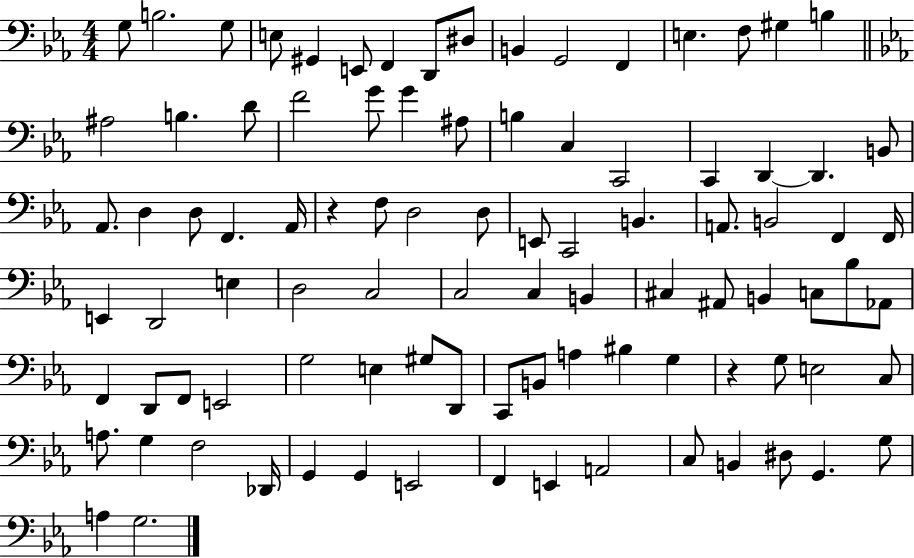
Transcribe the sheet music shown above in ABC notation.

X:1
T:
M:4/4
L:1/8
K:Eb clef=bass
G, =B,6 G, | =E, ^G,,2 =E,, F,,2 D,, ^D, | =B,,2 G,,4 F,,2 | =E,3 F, ^G,2 =B,2 ||
K:Eb clef=bass
^A,4 =B,3 D | F4 G G2 ^A, | =B,2 C,2 C,,4 | C,,2 D,,2- D,,3 =B,, |
A,,3/2 D,2 D, F,,3 A,,/2 | z2 F, D,4 D, | =E,, C,,4 =B,,3 | =A,,3/2 =B,,4 F,,2 F,,/2 |
=E,,2 D,,4 =E,2 | D,4 C,4 | C,4 C,2 =B,,2 | ^C,2 ^A,, =B,,2 =C, _B, _A,, |
F,,2 D,, F,, =E,,4 | G,4 =E,2 ^G, D,, | C,, =B,, =A,2 ^B,2 G,2 | z2 G, =E,4 C, |
=A,3/2 G,2 F,4 _D,,/2 | G,,2 G,,2 =E,,4 | F,,2 =E,,2 =A,,4 | C, =B,,2 ^D, G,,3 G, |
=A,2 G,6 |]